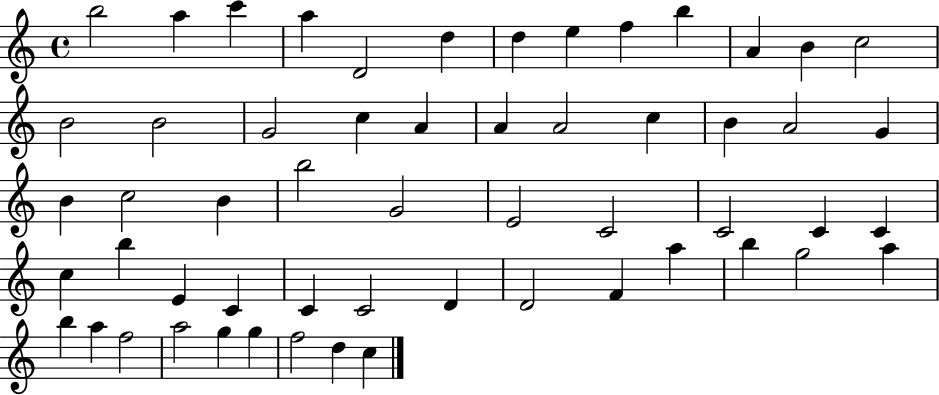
B5/h A5/q C6/q A5/q D4/h D5/q D5/q E5/q F5/q B5/q A4/q B4/q C5/h B4/h B4/h G4/h C5/q A4/q A4/q A4/h C5/q B4/q A4/h G4/q B4/q C5/h B4/q B5/h G4/h E4/h C4/h C4/h C4/q C4/q C5/q B5/q E4/q C4/q C4/q C4/h D4/q D4/h F4/q A5/q B5/q G5/h A5/q B5/q A5/q F5/h A5/h G5/q G5/q F5/h D5/q C5/q